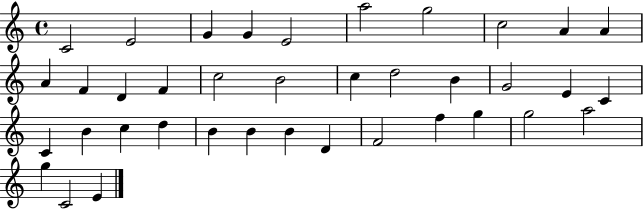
X:1
T:
M:C
L:1/8
K:C
C4 E4 | G2 G2 E4 | a4 g4 | c4 A2 A2 |
A2 F2 D2 F2 | c4 B4 | c2 d4 B2 | G4 E2 C2 |
C2 B2 c2 d2 | B2 B2 B2 D2 | F4 f2 g2 | g4 a4 |
g2 C4 E2 |]